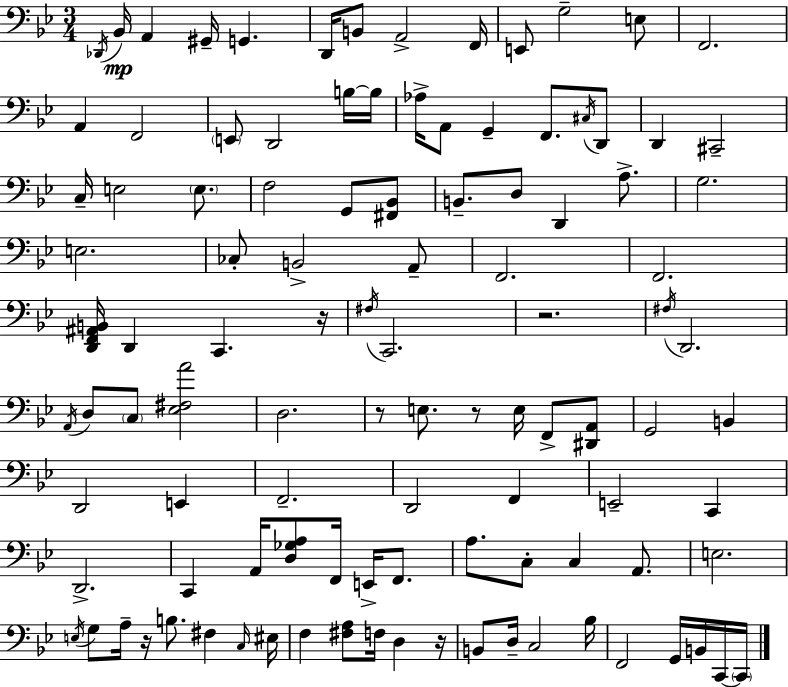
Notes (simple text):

{Db2/s} Bb2/s A2/q G#2/s G2/q. D2/s B2/e A2/h F2/s E2/e G3/h E3/e F2/h. A2/q F2/h E2/e D2/h B3/s B3/s Ab3/s A2/e G2/q F2/e. {C#3/s} D2/e D2/q C#2/h C3/s E3/h E3/e. F3/h G2/e [F#2,Bb2]/e B2/e. D3/e D2/q A3/e. G3/h. E3/h. Cb3/e B2/h A2/e F2/h. F2/h. [D2,F2,A#2,B2]/s D2/q C2/q. R/s {F#3/s} C2/h. R/h. {F#3/s} D2/h. {A2/s} D3/e C3/e [Eb3,F#3,A4]/h D3/h. R/e E3/e. R/e E3/s F2/e [D#2,A2]/e G2/h B2/q D2/h E2/q F2/h. D2/h F2/q E2/h C2/q D2/h. C2/q A2/s [D3,Gb3,A3]/e F2/s E2/s F2/e. A3/e. C3/e C3/q A2/e. E3/h. {E3/s} G3/e A3/s R/s B3/e. F#3/q {C3/s} E#3/s F3/q [F#3,A3]/e F3/s D3/q R/s B2/e D3/s C3/h Bb3/s F2/h G2/s B2/s C2/s C2/s